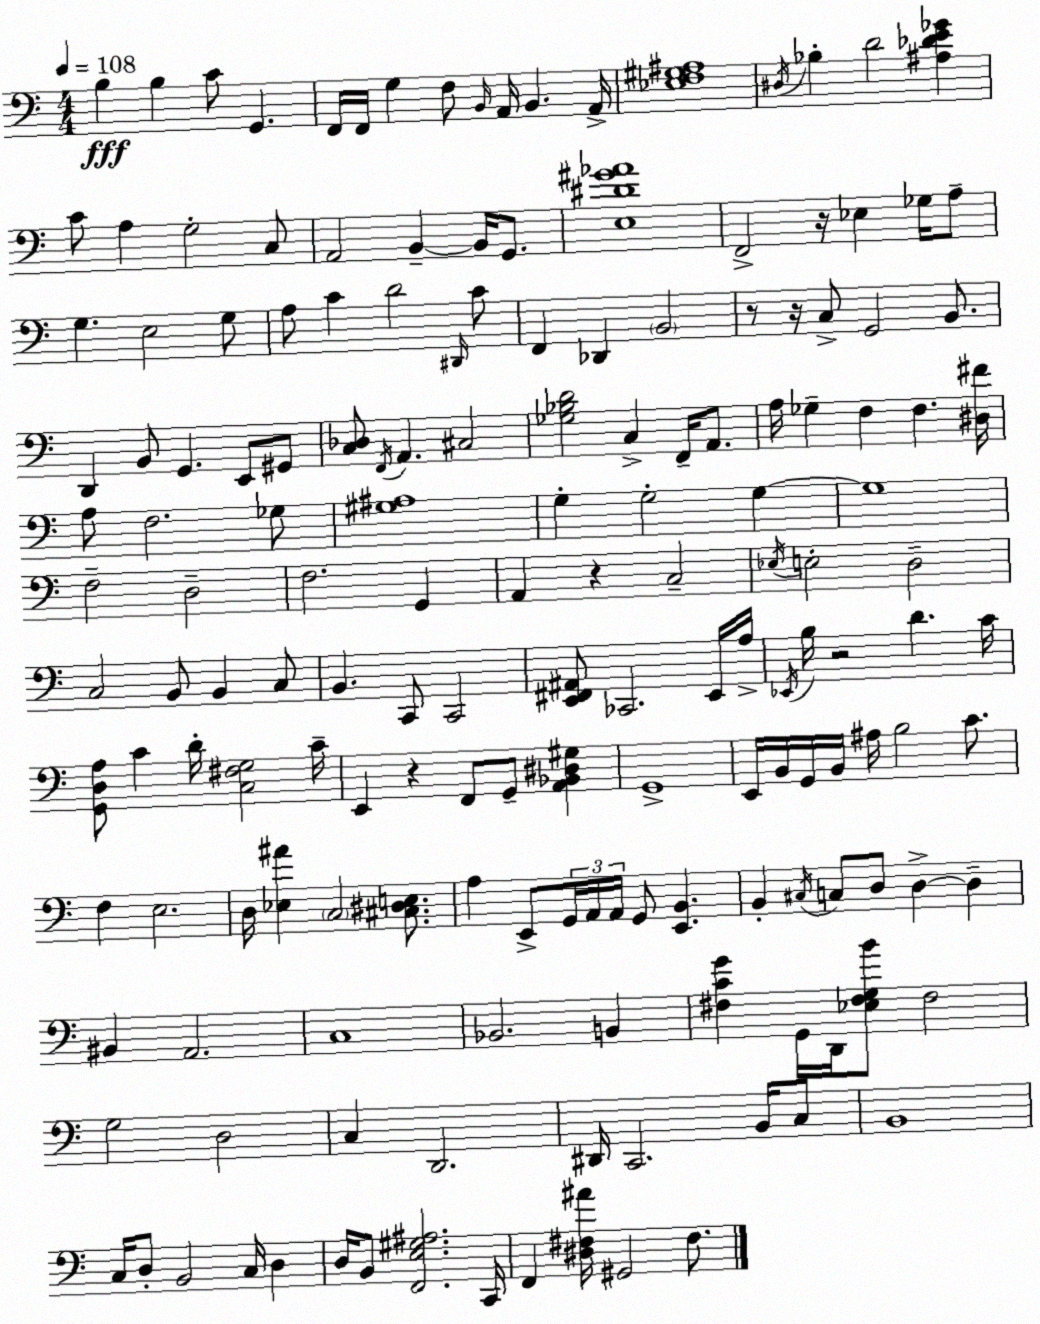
X:1
T:
M:4/4
L:1/8
Q:1/4=108
K:C clef=bass
!fff!B,2 B,2 C G,,3 | F,,/2 F,,/2 G,2 F, {B,,/2} A,,/2 B,,3 !accent!A,,/2 | [_E,F,^G,^A,]8 | {/^D,/2} ._B,2 =D4 [^A,_DE_G]2 |
C A,2 .G,4 C, | A,,4 !tenuto!B,,2- B,,/2 G,,3/2 | [E,^D^G_A]8 | !accent!F,,4 z/2 _E,2 _G,/2 !tenuto!A, |
G,3 E,4 G, | A, C2 D4 {^D,,/2} C | F,,2 _D,,2 B,,4 | z z/2 !accent!C, G,,4 B,,3/2 |
D,,2 B,, G,,3 E,, ^G,, | [C,_D,] {/F,,/2} A,,3 ^C,4 | [_G,_B,D]4 !accent!C,2 !tenuto!F,,/2 A,,3/2 | A,/2 !tenuto!_G,2 F,2 F,3 [^D,^F]/2 |
A, F,6 _G, | [^G,^A,]8 | .G,2 .G,4 G,2- | G,8 |
!tenuto!F,4 !tenuto!D,4 | F,6 G,,2 | A,,2 z2 !tenuto!C,4 | {/_E,/2} .=E,4 !tenuto!D,4 |
C,4 B,, B,,2 C, | B,,3 C,, C,,4 | [E,,^F,,^A,,] _C,,6 E,,/2 !accent!=A,/2 | {/_E,,/2} B,/2 z4 D3 C/2 |
[G,,D,A,] C2 .D/2 [C,^F,G,]4 !tenuto!C/2 | E,,2 z2 F,, !tenuto!G,, [A,,_B,,^D,^G,]2 | !accent!G,,8 | E,,/2 B,,/2 G,,/2 B,,/2 ^A,/2 B,4 C3/2 |
F,2 E,6 | D,/2 [_E,^A]2 C,4 [^C,^D,=E,]3/2 | A,2 !accent!E,, (3G,,/2 A,,/2 A,,/2 G,, [E,,B,,]3 | .B,,2 {/^C,/2} =C, D, !accent!D,2- !tenuto!D,2 |
^B,,2 A,,6 | C,8 | _B,,6 =B,,2 | [^F,CG]2 G,,/2 D,,/2 [_E,^F,G,B] ^F,4 |
G,4 D,4 | C,2 D,,6 | ^D,,/2 C,,6 B,,/2 C, | B,,8 |
C,/2 .D, B,,4 C,/2 D,2 | D,/2 B,, [F,,E,^G,^A,]6 C,,/2 | F,,2 [^D,^F,^A]/2 ^G,,4 ^F,3/2 |]